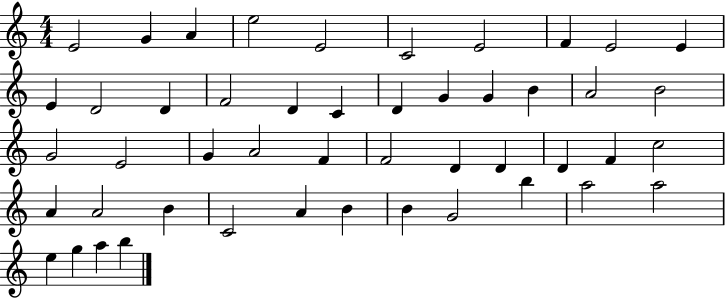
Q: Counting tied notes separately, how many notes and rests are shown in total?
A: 48